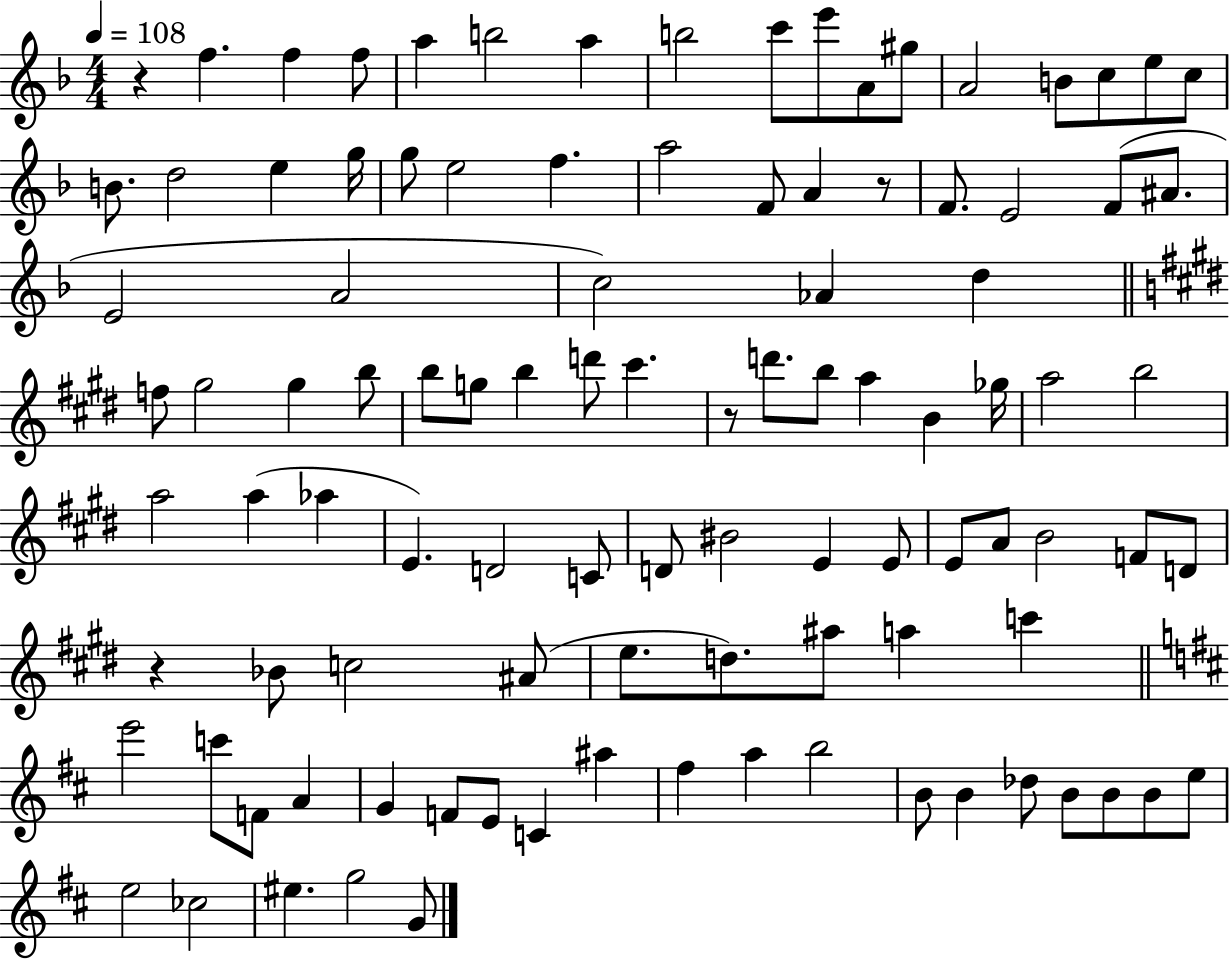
X:1
T:
M:4/4
L:1/8
Q:1/4=108
K:F
z2 f3 f2 f | a2 =b4 a2 | =b4 c' e' A ^g | A4 =B c e c |
=B3/2 d4 e2 g/2 | g e4 f3 | a4 F A2 z | F3/2 E4 (F ^A3/2 |
E4 A4 | c4) _A2 d2 ||
K:E
=f g4 g2 b | b =g b2 =d' c'3 | z =d'3/2 b a2 B2 _g/2 | a4 b4 |
a4 (a2 _a2 | E3) =D4 =C | =D ^B4 E2 E | E A B4 =F =D |
z2 _B =c4 (^A | e3/2 =d3/2) ^a =a2 =c'2 ||
K:Bm
e'4 =c' =F A2 | G2 =F E =C2 ^a2 | f2 a2 b4 | B B2 _d B B B e |
e4 _c4 | ^e3 g4 G |]